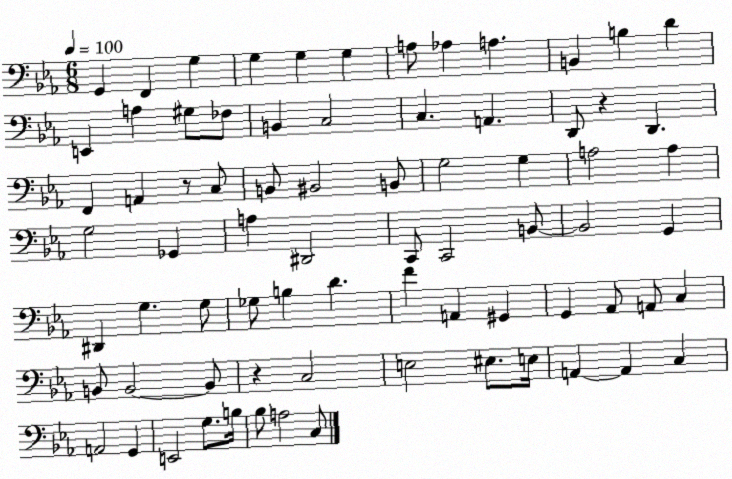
X:1
T:
M:6/8
L:1/8
Q:1/4=100
K:Eb clef=bass
G,,2 F,,2 G,2 | G,2 G,2 G,2 | =A, _A,2 =A,3 | =B,,2 =B,2 D2 |
=E,,2 =A,2 ^G, _F, | =B,,2 C,4 | C,3 =A,,3 | D,, z2 D,,3 |
F,,2 =A,,2 z C, | =B,, ^B,,4 =B,, | G,4 G,2 | =A,4 =A,2 |
G,4 _G,,2 | =A,2 ^D,,4 | C,, C,,4 =B,,- | =B,,4 G,,2 |
^D,,2 G,3 G, | _G, =B,2 D3 | F2 =A,,2 ^G,,2 | G,,2 A,, =A,, C,2 |
=B,, =B,,4- =B,, | z2 C,4 | =E,4 ^E,3/2 =E,/2 | =A,,2- =A,,2 C,2 |
=A,,4 G,,2 | =E,,4 G,3/2 =B,/2 | B, =A,4 C, |]